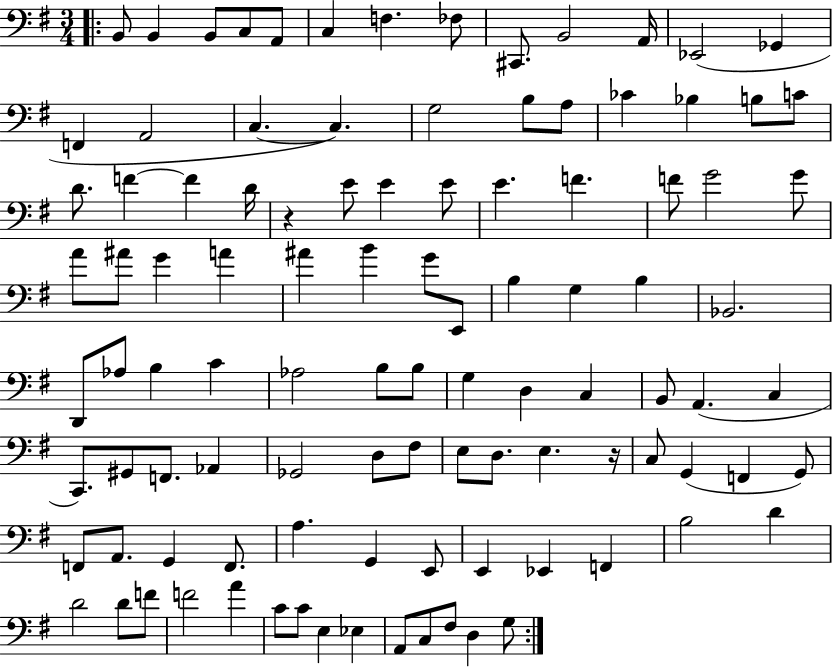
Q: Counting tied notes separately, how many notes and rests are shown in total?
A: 103